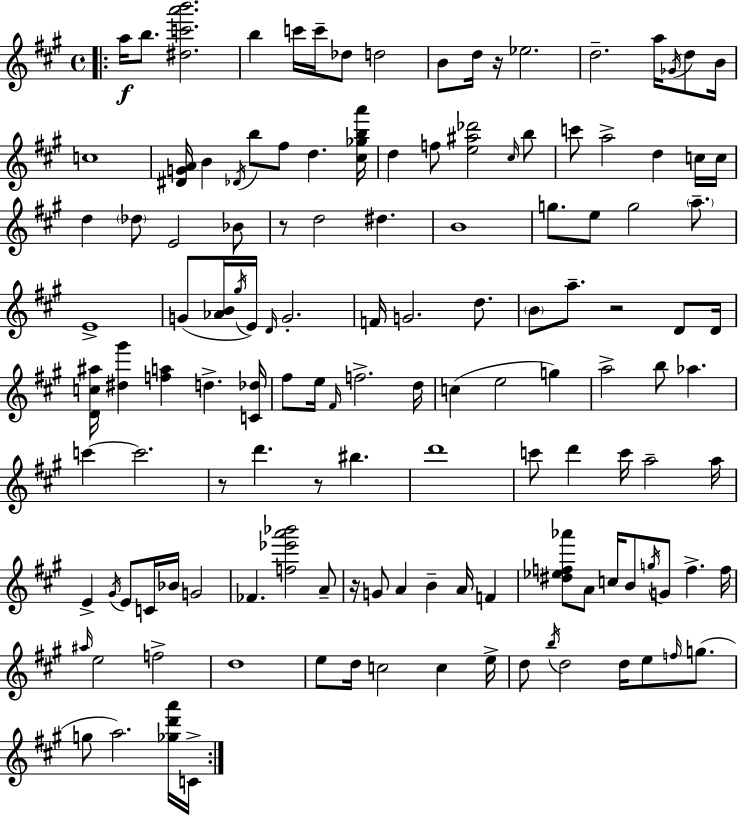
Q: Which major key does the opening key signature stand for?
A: A major